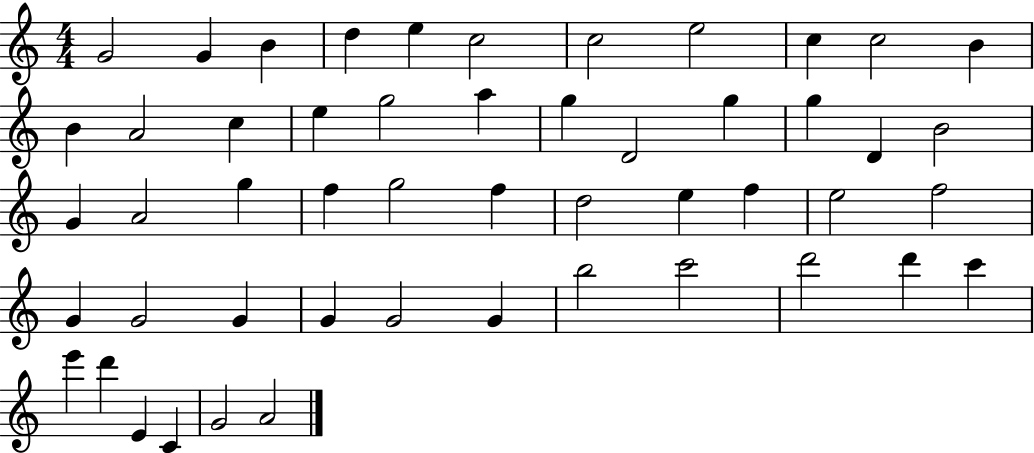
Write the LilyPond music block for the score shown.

{
  \clef treble
  \numericTimeSignature
  \time 4/4
  \key c \major
  g'2 g'4 b'4 | d''4 e''4 c''2 | c''2 e''2 | c''4 c''2 b'4 | \break b'4 a'2 c''4 | e''4 g''2 a''4 | g''4 d'2 g''4 | g''4 d'4 b'2 | \break g'4 a'2 g''4 | f''4 g''2 f''4 | d''2 e''4 f''4 | e''2 f''2 | \break g'4 g'2 g'4 | g'4 g'2 g'4 | b''2 c'''2 | d'''2 d'''4 c'''4 | \break e'''4 d'''4 e'4 c'4 | g'2 a'2 | \bar "|."
}